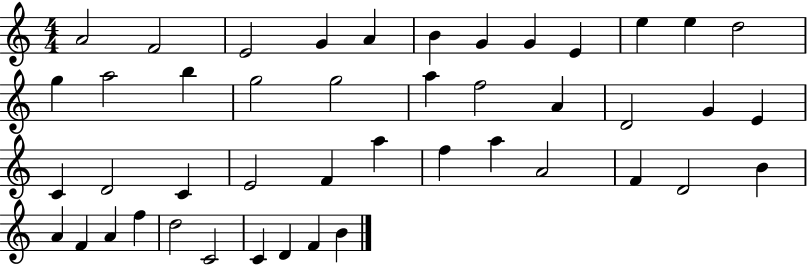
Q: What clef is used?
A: treble